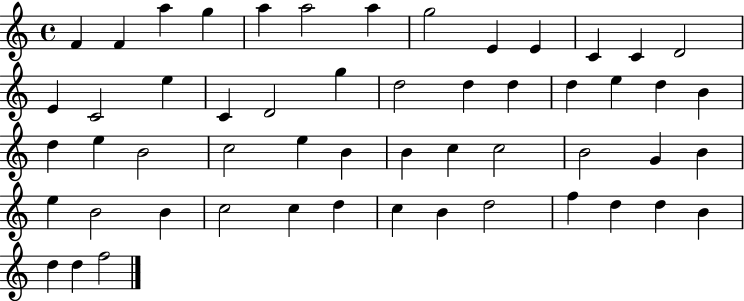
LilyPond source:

{
  \clef treble
  \time 4/4
  \defaultTimeSignature
  \key c \major
  f'4 f'4 a''4 g''4 | a''4 a''2 a''4 | g''2 e'4 e'4 | c'4 c'4 d'2 | \break e'4 c'2 e''4 | c'4 d'2 g''4 | d''2 d''4 d''4 | d''4 e''4 d''4 b'4 | \break d''4 e''4 b'2 | c''2 e''4 b'4 | b'4 c''4 c''2 | b'2 g'4 b'4 | \break e''4 b'2 b'4 | c''2 c''4 d''4 | c''4 b'4 d''2 | f''4 d''4 d''4 b'4 | \break d''4 d''4 f''2 | \bar "|."
}